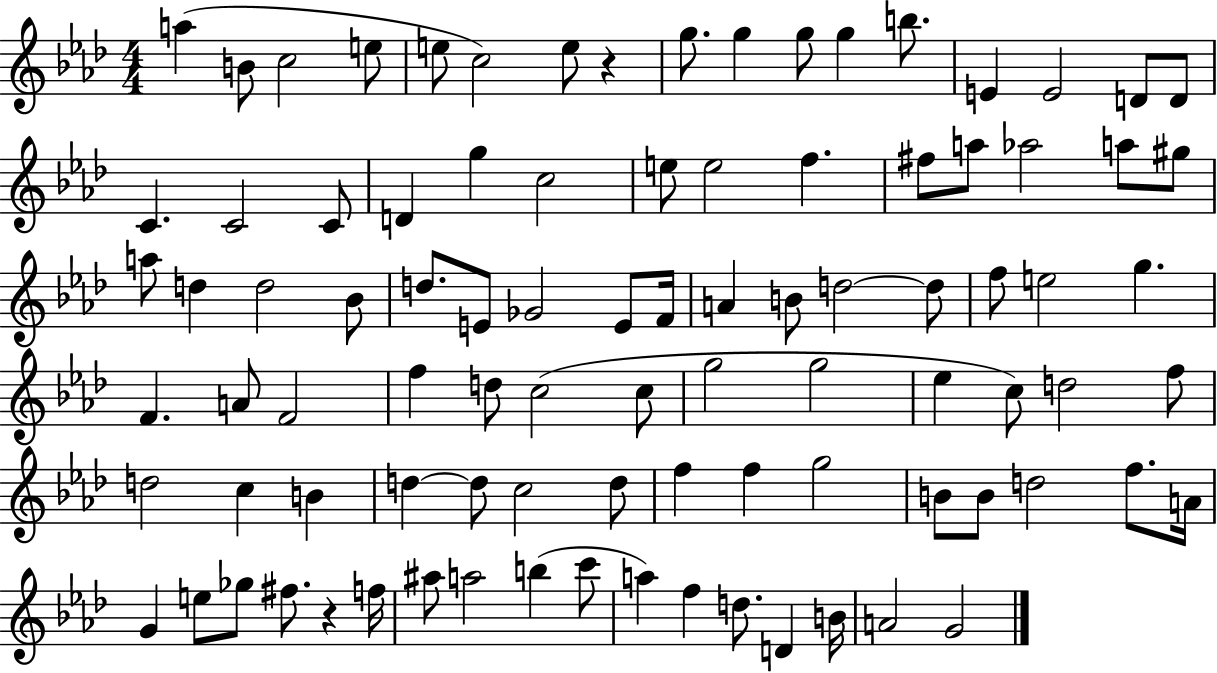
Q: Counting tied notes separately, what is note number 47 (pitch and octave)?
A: F4